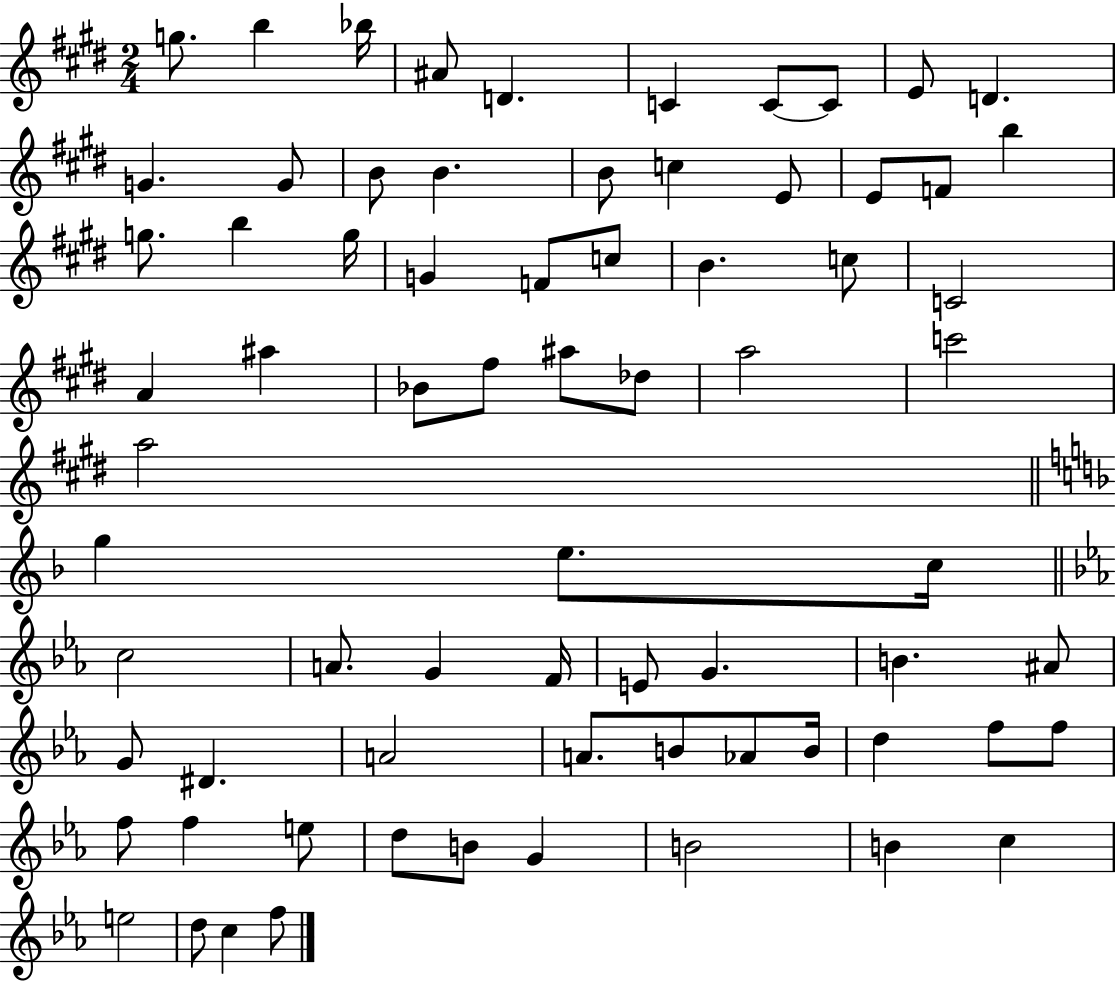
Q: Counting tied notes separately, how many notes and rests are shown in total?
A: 72